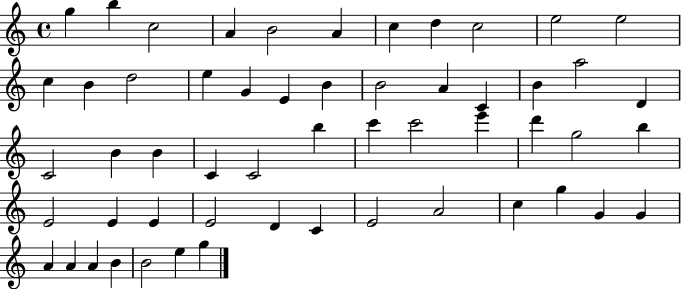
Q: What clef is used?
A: treble